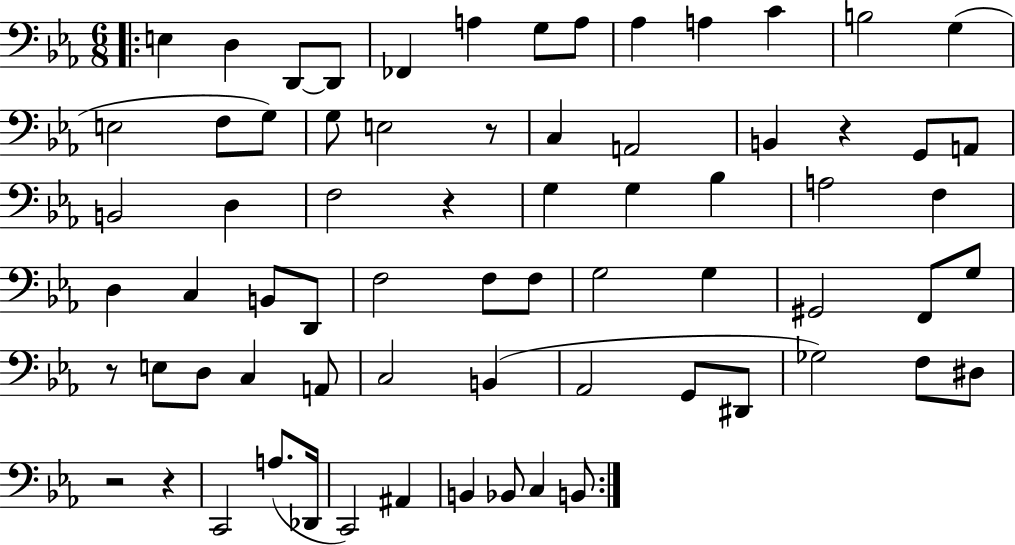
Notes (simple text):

E3/q D3/q D2/e D2/e Fb2/q A3/q G3/e A3/e Ab3/q A3/q C4/q B3/h G3/q E3/h F3/e G3/e G3/e E3/h R/e C3/q A2/h B2/q R/q G2/e A2/e B2/h D3/q F3/h R/q G3/q G3/q Bb3/q A3/h F3/q D3/q C3/q B2/e D2/e F3/h F3/e F3/e G3/h G3/q G#2/h F2/e G3/e R/e E3/e D3/e C3/q A2/e C3/h B2/q Ab2/h G2/e D#2/e Gb3/h F3/e D#3/e R/h R/q C2/h A3/e. Db2/s C2/h A#2/q B2/q Bb2/e C3/q B2/e